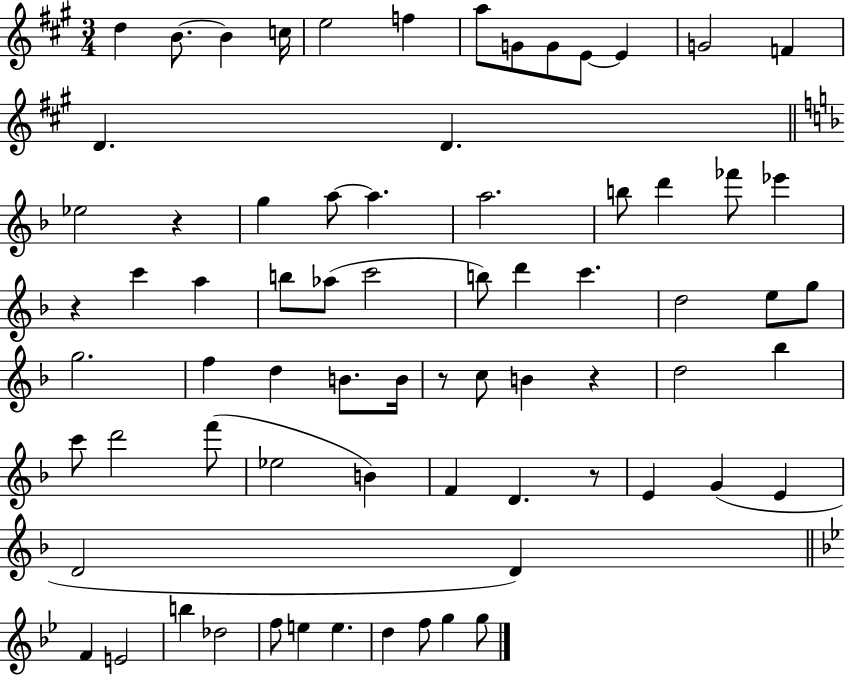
D5/q B4/e. B4/q C5/s E5/h F5/q A5/e G4/e G4/e E4/e E4/q G4/h F4/q D4/q. D4/q. Eb5/h R/q G5/q A5/e A5/q. A5/h. B5/e D6/q Fb6/e Eb6/q R/q C6/q A5/q B5/e Ab5/e C6/h B5/e D6/q C6/q. D5/h E5/e G5/e G5/h. F5/q D5/q B4/e. B4/s R/e C5/e B4/q R/q D5/h Bb5/q C6/e D6/h F6/e Eb5/h B4/q F4/q D4/q. R/e E4/q G4/q E4/q D4/h D4/q F4/q E4/h B5/q Db5/h F5/e E5/q E5/q. D5/q F5/e G5/q G5/e